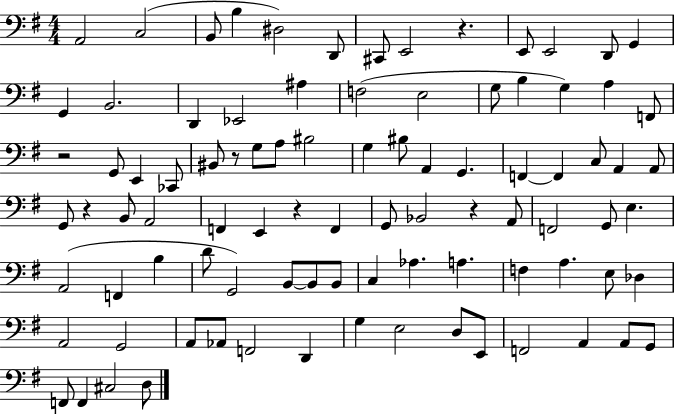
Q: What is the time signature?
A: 4/4